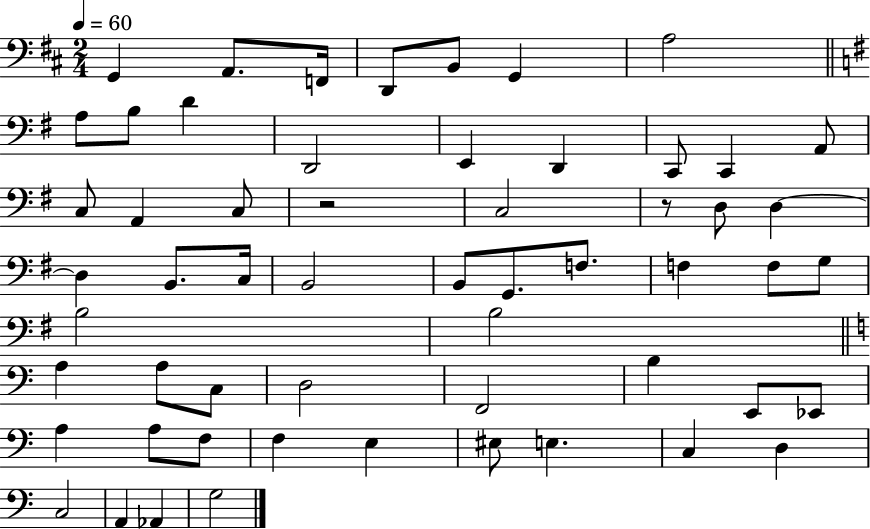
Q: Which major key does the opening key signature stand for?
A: D major